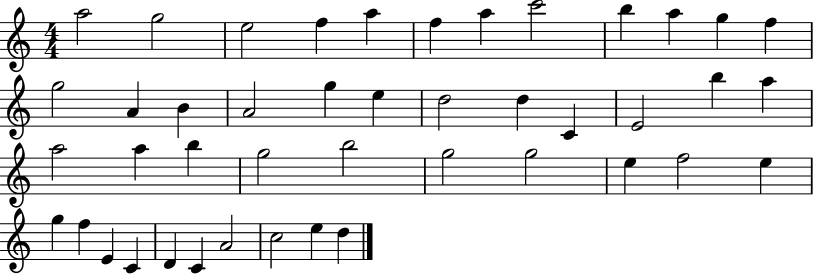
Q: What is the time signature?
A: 4/4